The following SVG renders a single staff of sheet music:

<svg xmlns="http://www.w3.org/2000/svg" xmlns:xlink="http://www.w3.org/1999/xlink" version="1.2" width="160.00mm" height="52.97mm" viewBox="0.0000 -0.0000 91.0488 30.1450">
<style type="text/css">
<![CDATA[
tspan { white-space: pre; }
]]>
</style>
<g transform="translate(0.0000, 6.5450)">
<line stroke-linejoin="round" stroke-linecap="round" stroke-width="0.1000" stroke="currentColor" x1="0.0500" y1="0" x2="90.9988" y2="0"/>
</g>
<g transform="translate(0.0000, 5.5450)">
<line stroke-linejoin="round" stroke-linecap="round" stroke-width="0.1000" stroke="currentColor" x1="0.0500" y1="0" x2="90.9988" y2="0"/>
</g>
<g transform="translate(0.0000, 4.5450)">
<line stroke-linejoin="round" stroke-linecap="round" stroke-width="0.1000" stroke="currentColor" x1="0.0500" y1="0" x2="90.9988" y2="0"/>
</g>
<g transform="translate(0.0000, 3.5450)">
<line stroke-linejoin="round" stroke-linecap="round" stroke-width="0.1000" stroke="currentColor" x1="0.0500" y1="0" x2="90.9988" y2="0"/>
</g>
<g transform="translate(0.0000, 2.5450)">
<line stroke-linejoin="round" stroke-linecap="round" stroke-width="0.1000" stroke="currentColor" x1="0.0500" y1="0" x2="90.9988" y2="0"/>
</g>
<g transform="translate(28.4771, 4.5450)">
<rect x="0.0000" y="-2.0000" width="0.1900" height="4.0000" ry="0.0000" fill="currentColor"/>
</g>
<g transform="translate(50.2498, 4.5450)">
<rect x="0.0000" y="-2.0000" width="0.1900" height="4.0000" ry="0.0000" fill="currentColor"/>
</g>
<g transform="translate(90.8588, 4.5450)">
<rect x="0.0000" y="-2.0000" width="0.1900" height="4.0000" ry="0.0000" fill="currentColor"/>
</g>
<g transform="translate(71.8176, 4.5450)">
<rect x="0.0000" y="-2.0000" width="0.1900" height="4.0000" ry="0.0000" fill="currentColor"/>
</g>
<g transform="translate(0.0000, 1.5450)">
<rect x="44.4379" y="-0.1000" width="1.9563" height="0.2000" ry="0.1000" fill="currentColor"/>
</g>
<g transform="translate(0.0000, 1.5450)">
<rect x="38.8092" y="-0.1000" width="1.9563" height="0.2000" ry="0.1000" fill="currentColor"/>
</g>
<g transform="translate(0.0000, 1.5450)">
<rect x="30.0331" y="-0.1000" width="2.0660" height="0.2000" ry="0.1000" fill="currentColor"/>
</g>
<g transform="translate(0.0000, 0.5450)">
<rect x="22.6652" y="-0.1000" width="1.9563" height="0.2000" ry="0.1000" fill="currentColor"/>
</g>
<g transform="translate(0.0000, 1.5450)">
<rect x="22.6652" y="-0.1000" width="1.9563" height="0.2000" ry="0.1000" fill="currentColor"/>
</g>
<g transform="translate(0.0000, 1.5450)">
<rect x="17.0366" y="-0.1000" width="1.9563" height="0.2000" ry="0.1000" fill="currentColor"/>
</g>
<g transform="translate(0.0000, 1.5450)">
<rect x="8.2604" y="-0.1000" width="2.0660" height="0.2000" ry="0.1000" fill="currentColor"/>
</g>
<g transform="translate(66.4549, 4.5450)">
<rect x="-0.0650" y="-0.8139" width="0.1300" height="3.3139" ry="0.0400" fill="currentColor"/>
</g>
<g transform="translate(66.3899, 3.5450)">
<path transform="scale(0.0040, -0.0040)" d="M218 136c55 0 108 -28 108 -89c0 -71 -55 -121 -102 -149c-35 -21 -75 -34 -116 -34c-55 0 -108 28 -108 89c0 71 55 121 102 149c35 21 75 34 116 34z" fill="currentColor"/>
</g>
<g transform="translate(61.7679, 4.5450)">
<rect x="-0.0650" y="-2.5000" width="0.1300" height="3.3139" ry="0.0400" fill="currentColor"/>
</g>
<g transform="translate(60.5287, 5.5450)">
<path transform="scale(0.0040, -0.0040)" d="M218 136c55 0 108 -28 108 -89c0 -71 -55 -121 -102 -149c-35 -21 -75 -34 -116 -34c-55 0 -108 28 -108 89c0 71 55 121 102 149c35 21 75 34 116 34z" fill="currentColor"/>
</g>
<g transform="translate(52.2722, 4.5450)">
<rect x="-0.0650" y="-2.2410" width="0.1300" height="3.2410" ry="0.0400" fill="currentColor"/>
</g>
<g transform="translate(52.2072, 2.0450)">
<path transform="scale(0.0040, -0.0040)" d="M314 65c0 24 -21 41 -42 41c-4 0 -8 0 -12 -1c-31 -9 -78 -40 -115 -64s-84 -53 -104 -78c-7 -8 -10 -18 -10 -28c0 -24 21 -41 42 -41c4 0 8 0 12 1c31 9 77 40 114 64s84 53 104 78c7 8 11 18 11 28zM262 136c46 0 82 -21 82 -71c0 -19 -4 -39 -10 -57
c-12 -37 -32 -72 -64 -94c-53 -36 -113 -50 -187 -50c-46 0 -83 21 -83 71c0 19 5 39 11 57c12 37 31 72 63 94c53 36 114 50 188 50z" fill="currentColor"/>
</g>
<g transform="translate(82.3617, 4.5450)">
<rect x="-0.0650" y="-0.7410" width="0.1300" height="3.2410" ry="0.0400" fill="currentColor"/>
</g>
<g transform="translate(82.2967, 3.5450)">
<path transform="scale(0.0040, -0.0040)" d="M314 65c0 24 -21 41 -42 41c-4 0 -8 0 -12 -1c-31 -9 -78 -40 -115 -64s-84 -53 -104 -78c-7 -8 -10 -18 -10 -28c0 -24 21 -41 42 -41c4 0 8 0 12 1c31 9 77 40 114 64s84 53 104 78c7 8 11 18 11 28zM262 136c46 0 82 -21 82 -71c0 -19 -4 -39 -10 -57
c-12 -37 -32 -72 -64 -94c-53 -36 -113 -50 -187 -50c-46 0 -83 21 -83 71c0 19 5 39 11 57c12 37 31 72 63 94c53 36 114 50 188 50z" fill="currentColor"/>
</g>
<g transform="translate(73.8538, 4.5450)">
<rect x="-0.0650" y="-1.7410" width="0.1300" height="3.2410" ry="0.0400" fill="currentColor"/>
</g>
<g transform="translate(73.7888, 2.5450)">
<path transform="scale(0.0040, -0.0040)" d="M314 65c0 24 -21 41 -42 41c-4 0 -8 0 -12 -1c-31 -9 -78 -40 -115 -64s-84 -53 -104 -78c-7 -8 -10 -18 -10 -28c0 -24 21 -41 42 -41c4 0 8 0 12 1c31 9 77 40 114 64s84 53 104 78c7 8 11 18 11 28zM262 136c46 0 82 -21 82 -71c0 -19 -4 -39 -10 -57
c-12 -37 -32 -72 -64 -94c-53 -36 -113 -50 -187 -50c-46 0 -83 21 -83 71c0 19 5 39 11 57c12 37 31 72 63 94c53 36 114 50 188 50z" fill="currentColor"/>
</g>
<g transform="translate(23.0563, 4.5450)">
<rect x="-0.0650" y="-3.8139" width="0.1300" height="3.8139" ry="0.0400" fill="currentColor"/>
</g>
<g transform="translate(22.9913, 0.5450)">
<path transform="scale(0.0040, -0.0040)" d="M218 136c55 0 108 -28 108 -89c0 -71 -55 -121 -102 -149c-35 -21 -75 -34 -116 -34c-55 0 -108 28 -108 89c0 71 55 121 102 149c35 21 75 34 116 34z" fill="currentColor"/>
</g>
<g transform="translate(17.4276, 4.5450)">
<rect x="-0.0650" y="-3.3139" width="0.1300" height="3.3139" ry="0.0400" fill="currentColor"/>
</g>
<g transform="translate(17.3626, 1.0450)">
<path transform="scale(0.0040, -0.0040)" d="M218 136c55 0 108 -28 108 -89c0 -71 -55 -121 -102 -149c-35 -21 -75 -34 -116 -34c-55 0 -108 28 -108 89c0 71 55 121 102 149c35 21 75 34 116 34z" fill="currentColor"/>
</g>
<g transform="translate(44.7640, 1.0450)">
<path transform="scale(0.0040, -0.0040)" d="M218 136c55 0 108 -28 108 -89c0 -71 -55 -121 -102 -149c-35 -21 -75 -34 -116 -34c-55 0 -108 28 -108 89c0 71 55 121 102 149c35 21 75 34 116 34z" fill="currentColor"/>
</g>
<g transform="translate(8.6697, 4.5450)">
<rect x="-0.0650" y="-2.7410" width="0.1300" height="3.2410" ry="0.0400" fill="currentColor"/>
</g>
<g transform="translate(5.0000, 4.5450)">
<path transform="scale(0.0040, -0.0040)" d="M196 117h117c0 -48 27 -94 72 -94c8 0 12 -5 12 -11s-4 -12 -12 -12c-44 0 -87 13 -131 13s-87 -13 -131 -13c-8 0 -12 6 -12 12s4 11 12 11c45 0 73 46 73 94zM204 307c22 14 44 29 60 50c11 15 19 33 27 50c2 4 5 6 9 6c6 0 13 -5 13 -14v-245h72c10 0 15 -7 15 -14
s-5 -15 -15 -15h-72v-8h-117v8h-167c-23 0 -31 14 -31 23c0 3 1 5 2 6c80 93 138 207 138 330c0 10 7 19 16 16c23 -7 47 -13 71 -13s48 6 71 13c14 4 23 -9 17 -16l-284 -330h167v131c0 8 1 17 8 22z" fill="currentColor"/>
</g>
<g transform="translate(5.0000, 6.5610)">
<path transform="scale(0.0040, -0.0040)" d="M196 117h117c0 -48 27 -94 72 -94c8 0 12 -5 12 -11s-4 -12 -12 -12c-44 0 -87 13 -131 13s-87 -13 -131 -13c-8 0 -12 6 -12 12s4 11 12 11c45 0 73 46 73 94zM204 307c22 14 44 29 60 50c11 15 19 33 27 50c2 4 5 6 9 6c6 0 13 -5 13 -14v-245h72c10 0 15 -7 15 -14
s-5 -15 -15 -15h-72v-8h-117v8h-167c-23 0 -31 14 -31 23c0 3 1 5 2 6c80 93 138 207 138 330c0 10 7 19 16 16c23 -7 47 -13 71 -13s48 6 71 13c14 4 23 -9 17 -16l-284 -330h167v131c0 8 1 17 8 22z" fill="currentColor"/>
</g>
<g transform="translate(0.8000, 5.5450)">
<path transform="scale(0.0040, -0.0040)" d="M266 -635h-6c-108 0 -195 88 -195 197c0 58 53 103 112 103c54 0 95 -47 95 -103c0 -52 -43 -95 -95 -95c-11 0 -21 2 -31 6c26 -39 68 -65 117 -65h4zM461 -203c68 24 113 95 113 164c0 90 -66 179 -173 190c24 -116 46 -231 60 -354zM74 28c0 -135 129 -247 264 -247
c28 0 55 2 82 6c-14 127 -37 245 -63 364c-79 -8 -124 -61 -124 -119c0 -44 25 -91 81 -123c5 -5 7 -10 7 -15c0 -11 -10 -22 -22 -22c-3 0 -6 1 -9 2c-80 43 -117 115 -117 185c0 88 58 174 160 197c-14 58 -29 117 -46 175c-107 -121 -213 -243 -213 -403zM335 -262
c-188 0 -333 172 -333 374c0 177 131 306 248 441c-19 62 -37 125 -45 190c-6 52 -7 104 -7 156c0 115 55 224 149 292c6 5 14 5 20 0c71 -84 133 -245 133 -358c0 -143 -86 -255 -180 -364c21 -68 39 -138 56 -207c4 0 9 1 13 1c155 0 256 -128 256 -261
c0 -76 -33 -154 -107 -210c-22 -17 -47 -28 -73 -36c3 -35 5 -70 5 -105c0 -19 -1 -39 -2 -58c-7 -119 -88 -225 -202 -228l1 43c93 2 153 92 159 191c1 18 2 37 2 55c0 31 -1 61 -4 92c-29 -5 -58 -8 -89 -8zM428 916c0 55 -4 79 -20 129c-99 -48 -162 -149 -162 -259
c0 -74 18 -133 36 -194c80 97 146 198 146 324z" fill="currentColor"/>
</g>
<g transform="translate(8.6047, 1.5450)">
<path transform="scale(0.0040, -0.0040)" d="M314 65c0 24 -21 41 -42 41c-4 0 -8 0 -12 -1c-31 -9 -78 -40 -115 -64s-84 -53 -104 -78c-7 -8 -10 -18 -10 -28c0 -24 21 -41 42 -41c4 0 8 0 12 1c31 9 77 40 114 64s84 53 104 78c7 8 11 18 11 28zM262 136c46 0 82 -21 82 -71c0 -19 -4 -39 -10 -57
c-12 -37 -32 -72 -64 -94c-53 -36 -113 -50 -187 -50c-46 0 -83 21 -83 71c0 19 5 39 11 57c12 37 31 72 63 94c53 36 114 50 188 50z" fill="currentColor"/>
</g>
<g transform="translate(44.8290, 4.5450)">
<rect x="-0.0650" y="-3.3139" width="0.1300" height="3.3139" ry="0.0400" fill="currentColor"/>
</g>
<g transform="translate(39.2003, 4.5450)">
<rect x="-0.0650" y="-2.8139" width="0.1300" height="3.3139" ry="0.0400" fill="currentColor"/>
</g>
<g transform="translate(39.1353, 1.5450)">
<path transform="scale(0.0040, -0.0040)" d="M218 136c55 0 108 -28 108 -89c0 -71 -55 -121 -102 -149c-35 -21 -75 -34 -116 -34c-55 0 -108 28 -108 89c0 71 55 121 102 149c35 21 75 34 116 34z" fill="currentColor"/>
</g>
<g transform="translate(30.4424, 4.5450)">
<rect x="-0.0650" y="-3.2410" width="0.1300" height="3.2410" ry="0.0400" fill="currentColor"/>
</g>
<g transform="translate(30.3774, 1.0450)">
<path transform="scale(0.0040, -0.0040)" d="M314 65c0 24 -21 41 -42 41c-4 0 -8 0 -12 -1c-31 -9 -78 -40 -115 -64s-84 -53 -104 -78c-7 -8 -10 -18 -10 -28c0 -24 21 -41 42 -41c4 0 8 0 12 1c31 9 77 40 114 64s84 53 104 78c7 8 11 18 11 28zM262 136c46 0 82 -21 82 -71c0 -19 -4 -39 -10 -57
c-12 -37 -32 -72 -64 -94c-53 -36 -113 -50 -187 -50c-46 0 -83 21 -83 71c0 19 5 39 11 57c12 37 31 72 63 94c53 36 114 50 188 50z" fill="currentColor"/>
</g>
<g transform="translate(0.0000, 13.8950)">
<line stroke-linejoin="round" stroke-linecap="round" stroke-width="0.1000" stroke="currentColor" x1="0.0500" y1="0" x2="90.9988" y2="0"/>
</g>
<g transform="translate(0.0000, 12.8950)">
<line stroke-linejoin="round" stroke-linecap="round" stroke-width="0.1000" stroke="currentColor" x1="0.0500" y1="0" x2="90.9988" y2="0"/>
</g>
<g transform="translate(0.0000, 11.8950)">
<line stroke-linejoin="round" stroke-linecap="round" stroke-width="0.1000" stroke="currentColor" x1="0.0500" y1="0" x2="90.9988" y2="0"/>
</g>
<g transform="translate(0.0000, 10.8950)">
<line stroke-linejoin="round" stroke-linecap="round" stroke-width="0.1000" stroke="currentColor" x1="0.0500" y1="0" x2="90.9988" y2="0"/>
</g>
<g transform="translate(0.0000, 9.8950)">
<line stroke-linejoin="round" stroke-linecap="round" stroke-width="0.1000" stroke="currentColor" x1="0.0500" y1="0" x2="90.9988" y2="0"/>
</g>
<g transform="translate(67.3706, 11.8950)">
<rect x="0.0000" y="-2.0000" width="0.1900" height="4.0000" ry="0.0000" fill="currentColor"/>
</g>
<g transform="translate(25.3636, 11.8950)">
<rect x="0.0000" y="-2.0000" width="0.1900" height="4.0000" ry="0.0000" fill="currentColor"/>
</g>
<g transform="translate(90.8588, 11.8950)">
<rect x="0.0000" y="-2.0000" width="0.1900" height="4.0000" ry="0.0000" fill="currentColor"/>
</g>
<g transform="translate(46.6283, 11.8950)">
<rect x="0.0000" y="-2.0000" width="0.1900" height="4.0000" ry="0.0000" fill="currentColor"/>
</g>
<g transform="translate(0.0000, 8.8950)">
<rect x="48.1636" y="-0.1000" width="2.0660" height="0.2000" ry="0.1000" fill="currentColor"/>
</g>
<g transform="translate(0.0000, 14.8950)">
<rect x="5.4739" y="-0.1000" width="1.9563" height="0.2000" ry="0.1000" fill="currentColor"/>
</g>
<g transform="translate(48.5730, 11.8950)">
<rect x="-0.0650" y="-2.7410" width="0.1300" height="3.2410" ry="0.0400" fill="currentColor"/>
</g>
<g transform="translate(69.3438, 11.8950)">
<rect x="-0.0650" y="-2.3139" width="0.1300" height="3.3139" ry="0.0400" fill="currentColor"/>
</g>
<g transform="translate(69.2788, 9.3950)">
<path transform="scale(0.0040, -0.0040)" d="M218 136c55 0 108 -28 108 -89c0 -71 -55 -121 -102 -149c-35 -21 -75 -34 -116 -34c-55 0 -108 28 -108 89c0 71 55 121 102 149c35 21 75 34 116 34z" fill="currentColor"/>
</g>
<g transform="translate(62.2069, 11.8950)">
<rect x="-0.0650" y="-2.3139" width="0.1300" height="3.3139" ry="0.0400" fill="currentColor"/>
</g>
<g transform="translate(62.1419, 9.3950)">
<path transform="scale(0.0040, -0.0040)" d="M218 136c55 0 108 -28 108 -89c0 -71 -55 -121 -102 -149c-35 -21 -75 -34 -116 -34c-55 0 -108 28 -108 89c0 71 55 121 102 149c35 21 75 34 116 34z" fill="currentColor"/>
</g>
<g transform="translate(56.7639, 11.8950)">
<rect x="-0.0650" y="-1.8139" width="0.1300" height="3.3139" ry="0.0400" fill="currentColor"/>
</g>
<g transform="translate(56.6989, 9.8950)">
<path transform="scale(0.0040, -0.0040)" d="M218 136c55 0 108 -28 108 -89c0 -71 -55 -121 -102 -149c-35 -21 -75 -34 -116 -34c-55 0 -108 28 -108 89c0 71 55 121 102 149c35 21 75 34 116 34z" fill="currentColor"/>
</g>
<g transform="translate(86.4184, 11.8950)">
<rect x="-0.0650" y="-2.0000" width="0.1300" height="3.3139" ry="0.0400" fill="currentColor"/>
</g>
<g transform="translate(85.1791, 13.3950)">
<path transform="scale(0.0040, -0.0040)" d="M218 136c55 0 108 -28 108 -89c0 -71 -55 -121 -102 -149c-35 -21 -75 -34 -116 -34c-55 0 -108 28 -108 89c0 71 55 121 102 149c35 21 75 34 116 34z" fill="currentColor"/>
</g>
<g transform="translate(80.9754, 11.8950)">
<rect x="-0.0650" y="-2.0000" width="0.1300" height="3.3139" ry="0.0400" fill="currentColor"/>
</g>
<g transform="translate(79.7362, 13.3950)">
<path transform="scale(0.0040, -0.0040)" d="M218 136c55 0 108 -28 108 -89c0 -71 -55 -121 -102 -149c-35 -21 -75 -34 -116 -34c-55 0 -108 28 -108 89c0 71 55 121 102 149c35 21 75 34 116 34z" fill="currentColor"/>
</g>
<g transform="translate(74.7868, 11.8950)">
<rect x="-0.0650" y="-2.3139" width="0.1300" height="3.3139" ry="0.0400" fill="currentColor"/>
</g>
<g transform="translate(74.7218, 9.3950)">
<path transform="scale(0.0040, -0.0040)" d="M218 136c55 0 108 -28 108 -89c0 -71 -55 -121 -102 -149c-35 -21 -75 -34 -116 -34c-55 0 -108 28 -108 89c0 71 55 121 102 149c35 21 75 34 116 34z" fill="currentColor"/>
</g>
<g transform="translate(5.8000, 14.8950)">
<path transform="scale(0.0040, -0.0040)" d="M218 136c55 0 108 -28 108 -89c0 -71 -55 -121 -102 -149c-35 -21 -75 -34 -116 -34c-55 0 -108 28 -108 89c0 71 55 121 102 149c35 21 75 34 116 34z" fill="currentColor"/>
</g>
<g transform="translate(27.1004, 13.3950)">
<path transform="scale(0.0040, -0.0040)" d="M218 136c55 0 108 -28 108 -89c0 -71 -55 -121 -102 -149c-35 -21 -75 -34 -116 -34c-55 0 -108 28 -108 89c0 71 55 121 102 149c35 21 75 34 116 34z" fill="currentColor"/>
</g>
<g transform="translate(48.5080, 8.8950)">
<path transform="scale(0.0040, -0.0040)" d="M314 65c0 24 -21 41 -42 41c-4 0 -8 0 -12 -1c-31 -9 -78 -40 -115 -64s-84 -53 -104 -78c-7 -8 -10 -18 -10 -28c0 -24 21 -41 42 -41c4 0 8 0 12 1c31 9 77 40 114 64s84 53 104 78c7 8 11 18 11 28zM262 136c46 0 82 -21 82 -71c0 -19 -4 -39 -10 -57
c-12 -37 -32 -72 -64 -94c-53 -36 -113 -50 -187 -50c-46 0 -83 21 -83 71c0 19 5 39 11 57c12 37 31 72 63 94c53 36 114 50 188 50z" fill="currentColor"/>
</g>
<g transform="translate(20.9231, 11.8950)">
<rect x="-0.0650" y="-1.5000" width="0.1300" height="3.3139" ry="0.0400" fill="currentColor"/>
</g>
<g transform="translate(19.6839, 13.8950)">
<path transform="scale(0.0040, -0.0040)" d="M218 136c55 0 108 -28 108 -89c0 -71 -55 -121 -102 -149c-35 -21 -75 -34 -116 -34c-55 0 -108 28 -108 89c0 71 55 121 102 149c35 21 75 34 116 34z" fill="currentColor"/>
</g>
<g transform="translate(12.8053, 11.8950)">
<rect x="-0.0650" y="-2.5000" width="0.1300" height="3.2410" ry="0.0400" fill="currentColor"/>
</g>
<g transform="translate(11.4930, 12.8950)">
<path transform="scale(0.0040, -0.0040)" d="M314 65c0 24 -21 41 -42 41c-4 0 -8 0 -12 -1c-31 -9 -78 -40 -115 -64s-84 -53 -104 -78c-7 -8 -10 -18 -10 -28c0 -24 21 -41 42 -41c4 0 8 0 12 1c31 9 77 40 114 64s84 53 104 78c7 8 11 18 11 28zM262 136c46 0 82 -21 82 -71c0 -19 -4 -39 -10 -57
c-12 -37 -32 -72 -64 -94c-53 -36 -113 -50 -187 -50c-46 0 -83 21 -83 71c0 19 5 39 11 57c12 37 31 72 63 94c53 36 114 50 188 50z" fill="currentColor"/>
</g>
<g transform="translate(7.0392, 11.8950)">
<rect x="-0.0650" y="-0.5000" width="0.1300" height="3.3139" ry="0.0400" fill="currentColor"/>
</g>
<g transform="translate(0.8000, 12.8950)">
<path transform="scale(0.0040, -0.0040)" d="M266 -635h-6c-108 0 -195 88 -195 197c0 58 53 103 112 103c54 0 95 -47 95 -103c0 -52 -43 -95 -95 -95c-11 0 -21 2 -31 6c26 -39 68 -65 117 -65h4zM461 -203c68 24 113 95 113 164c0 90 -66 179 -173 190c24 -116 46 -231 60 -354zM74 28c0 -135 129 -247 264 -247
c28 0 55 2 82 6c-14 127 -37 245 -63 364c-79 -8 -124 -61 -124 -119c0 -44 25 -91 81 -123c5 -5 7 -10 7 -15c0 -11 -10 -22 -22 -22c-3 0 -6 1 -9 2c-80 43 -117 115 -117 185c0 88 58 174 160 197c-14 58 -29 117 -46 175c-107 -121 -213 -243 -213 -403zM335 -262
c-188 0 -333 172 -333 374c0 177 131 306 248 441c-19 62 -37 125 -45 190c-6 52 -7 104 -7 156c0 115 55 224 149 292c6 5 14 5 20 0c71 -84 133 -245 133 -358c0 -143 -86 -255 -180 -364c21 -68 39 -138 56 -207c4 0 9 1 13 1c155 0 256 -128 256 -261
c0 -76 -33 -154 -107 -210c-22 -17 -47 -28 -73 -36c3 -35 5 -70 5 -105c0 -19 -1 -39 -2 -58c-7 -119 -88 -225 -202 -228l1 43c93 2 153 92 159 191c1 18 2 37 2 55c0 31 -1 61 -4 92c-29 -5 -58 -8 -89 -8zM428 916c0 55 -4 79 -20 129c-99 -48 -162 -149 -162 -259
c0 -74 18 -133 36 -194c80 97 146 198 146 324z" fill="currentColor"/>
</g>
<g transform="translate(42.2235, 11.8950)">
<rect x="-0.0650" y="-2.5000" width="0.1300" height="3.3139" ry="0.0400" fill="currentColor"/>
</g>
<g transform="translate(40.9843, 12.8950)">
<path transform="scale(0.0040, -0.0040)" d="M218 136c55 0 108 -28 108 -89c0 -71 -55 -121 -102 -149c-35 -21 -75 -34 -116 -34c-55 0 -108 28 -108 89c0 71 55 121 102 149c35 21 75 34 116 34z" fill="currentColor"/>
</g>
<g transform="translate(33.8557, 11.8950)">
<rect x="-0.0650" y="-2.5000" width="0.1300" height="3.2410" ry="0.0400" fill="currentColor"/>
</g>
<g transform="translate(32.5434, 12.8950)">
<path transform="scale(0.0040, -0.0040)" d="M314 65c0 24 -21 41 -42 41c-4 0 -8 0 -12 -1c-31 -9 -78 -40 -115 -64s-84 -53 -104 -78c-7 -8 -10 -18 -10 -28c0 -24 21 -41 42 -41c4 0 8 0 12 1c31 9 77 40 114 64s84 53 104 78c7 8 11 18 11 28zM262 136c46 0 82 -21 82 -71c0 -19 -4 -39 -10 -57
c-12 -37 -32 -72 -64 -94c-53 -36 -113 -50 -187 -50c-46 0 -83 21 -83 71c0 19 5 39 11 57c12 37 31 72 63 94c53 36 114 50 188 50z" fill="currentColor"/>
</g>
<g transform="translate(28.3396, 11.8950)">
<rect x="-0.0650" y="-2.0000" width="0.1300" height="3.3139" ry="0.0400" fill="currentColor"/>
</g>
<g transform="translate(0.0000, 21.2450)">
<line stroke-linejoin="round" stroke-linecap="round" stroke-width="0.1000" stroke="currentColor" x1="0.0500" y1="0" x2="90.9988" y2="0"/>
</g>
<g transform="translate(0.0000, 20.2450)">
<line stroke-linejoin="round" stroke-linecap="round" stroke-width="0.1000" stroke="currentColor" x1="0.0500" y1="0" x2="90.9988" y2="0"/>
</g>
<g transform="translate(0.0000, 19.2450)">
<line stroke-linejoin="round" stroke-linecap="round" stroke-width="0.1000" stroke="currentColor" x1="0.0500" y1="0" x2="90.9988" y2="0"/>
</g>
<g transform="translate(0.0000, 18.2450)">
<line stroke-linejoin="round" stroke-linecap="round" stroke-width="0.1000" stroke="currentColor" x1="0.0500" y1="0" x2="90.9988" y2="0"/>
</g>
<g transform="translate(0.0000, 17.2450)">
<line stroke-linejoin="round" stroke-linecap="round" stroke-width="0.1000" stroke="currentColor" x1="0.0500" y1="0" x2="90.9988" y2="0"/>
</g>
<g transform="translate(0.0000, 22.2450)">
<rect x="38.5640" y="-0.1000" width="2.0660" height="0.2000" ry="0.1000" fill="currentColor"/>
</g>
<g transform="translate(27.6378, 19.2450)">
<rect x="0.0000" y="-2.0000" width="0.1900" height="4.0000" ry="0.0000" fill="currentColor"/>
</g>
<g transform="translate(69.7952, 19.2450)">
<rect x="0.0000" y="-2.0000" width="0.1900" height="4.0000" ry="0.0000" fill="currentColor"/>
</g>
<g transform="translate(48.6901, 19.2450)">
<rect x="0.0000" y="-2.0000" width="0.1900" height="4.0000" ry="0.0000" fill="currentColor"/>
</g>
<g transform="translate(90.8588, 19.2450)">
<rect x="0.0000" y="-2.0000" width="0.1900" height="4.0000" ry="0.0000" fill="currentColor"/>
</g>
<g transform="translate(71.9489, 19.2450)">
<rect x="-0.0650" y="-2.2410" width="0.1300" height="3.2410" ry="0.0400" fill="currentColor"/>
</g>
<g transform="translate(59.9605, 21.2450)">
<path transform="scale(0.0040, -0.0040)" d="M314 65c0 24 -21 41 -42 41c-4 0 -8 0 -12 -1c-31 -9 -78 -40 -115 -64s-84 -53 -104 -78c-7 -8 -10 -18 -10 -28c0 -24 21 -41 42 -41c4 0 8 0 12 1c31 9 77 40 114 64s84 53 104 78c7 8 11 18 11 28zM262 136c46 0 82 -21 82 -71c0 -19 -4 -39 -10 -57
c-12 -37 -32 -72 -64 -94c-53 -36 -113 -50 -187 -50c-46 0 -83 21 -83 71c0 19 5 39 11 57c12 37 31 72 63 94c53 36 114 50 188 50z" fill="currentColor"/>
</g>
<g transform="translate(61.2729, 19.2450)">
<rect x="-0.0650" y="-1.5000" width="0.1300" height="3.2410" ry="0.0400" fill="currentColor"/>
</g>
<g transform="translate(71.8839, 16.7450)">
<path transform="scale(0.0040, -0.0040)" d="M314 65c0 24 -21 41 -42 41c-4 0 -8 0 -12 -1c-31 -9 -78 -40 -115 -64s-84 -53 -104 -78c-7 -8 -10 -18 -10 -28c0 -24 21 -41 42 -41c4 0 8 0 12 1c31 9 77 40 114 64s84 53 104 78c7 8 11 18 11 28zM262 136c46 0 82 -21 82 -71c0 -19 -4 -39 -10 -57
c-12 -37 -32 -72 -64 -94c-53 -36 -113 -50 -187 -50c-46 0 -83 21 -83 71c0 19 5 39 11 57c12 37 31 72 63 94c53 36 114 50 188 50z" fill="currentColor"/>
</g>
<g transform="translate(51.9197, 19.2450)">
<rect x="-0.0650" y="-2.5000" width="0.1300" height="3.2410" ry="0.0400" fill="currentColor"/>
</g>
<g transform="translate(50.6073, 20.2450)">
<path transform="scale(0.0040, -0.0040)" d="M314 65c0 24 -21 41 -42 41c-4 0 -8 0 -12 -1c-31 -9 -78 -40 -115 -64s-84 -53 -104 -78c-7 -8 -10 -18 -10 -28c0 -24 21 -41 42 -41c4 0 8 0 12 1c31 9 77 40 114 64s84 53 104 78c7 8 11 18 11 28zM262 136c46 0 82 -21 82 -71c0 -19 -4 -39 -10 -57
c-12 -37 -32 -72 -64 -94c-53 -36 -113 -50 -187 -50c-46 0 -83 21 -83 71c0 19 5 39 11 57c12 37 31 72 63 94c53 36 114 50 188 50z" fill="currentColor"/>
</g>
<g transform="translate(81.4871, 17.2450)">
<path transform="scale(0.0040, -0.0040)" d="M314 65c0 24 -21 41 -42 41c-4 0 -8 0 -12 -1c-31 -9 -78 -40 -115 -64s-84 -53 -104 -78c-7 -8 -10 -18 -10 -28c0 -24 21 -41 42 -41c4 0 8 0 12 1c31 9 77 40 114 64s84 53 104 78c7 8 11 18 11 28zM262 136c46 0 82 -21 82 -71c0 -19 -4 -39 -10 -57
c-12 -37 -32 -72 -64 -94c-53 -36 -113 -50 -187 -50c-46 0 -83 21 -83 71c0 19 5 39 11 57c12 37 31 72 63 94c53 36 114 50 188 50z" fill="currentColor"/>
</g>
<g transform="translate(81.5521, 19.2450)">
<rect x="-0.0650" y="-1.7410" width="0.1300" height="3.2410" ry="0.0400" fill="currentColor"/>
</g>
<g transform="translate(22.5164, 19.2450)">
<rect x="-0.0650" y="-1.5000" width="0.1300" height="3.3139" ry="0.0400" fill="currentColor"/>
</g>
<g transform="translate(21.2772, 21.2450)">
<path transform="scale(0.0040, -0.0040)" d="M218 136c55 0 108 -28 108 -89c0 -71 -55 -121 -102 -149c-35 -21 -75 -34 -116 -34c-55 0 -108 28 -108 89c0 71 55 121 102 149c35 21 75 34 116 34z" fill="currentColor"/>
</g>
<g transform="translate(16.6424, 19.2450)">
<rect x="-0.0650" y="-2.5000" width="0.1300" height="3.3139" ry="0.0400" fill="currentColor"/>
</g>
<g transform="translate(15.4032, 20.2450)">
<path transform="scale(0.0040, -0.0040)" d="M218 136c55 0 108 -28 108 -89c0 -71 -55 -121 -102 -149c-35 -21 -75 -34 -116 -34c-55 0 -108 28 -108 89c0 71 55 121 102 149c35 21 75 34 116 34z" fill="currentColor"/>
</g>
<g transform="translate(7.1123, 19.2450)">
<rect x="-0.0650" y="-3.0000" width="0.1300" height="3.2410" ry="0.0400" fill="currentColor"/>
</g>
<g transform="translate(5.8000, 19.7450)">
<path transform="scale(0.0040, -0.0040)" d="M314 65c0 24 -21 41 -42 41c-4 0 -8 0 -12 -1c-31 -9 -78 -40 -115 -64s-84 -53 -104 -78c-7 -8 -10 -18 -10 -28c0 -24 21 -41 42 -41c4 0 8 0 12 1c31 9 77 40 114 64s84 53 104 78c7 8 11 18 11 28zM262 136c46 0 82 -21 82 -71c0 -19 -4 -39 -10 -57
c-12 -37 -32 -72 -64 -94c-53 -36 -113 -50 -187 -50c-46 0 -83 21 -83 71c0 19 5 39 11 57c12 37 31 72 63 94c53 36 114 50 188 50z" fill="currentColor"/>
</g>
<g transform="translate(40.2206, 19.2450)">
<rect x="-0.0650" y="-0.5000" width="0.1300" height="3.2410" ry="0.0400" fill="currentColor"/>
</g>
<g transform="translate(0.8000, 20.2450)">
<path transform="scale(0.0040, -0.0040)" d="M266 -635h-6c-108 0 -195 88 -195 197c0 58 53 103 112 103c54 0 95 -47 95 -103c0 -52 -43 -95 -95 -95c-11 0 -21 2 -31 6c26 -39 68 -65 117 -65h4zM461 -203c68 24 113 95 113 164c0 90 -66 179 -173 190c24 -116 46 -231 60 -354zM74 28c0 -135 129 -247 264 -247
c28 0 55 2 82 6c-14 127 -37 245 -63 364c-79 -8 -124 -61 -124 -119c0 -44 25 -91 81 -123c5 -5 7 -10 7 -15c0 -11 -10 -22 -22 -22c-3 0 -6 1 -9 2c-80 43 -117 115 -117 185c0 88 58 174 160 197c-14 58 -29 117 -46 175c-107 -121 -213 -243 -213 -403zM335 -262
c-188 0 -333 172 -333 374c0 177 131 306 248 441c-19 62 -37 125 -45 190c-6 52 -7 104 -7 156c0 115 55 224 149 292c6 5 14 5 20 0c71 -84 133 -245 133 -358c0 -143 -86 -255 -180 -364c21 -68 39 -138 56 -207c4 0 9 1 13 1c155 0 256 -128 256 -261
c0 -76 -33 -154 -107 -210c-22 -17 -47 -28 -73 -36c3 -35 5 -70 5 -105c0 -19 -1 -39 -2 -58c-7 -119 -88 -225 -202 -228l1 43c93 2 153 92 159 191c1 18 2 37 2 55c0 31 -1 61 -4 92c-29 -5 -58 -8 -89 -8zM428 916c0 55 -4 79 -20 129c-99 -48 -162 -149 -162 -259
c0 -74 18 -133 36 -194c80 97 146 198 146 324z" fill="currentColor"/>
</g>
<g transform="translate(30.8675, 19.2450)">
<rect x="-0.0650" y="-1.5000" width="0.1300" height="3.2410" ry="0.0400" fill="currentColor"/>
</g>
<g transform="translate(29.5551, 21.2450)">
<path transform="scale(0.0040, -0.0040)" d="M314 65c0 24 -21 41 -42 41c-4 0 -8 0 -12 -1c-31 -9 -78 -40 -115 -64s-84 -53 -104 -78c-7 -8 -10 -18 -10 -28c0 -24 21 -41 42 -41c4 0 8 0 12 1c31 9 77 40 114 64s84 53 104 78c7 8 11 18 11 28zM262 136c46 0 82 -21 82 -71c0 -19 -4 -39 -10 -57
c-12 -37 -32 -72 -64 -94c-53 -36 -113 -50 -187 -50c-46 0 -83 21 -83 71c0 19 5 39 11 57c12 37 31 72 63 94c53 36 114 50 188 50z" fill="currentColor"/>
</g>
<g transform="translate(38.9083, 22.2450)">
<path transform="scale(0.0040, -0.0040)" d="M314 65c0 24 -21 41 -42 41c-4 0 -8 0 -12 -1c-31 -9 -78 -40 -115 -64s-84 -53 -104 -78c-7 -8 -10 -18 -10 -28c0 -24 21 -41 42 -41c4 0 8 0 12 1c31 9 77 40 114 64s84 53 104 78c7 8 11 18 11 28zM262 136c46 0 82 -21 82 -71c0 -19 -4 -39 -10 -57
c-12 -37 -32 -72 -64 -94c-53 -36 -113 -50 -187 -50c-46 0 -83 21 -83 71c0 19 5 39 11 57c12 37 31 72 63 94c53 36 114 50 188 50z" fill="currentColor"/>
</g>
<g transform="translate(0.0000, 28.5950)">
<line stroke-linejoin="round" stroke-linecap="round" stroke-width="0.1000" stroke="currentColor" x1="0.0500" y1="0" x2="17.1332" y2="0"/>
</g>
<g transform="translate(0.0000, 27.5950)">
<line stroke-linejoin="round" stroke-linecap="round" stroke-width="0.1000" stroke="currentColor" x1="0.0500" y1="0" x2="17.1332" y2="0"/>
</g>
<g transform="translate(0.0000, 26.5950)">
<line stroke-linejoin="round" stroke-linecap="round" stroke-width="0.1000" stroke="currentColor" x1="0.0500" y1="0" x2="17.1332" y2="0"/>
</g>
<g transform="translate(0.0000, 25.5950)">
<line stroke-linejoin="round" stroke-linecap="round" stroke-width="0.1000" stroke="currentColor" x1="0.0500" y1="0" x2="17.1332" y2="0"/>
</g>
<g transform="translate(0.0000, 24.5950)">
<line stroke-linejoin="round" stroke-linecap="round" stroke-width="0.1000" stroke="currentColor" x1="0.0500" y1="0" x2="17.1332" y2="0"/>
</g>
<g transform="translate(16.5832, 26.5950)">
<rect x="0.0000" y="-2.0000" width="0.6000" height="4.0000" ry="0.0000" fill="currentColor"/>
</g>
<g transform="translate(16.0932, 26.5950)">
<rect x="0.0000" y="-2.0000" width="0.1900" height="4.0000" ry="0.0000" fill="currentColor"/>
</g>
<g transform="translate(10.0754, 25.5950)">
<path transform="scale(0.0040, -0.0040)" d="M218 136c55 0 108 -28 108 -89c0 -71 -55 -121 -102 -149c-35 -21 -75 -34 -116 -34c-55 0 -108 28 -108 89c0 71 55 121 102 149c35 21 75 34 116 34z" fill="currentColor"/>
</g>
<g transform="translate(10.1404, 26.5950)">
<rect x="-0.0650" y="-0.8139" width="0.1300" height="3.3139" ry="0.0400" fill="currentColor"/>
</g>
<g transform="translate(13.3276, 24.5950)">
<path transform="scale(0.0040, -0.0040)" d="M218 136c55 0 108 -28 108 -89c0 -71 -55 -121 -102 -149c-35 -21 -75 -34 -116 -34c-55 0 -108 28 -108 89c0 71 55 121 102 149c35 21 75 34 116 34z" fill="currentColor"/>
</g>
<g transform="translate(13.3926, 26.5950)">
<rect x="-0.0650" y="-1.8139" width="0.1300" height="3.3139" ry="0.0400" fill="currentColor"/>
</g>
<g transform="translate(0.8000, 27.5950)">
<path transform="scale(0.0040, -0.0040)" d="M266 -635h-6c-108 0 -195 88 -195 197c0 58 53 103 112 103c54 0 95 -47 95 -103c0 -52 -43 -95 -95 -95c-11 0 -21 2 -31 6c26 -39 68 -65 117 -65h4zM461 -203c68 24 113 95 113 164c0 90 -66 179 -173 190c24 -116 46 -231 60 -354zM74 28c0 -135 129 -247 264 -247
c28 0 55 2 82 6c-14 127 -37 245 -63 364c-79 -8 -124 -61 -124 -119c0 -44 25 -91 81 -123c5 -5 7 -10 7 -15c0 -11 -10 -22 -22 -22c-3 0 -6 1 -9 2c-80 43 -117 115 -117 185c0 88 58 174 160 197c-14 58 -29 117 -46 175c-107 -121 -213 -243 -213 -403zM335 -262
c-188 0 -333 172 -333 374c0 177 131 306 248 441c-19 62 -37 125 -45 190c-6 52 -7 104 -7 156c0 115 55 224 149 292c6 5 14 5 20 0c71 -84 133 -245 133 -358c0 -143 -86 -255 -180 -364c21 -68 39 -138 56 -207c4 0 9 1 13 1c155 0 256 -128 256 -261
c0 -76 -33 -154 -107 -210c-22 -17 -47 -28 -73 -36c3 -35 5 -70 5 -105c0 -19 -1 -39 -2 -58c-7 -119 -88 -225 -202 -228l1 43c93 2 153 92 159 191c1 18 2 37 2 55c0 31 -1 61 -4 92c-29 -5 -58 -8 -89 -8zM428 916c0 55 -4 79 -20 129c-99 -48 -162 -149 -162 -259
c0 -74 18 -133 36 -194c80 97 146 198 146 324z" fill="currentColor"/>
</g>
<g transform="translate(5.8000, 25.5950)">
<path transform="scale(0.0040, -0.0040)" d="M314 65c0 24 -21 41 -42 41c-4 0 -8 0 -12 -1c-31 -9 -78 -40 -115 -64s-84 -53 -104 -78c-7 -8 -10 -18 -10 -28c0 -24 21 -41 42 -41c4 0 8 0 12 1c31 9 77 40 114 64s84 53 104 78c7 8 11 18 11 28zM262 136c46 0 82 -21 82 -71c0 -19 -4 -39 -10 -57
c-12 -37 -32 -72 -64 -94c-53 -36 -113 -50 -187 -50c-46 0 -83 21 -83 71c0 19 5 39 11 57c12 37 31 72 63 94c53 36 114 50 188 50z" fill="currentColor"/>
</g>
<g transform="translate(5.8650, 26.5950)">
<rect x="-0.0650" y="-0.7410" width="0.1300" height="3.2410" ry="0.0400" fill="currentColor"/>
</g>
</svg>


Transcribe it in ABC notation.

X:1
T:
M:4/4
L:1/8
K:C
a4 b2 c'2 | b4 a2 b2 | g4 G2 d2 | f4 d4 |
C2 G4 E2 | F2 G4 G2 | a4 f2 g2 | g2 g2 F2 F2 |
A4 G2 E2 | E4 C4 | G4 E4 | g4 f4 |
d4 d2 f2 |]